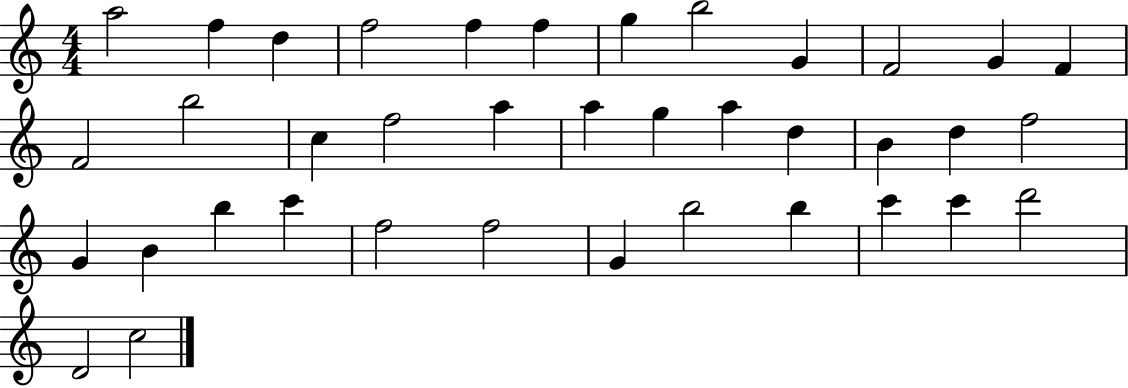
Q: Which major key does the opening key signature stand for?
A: C major